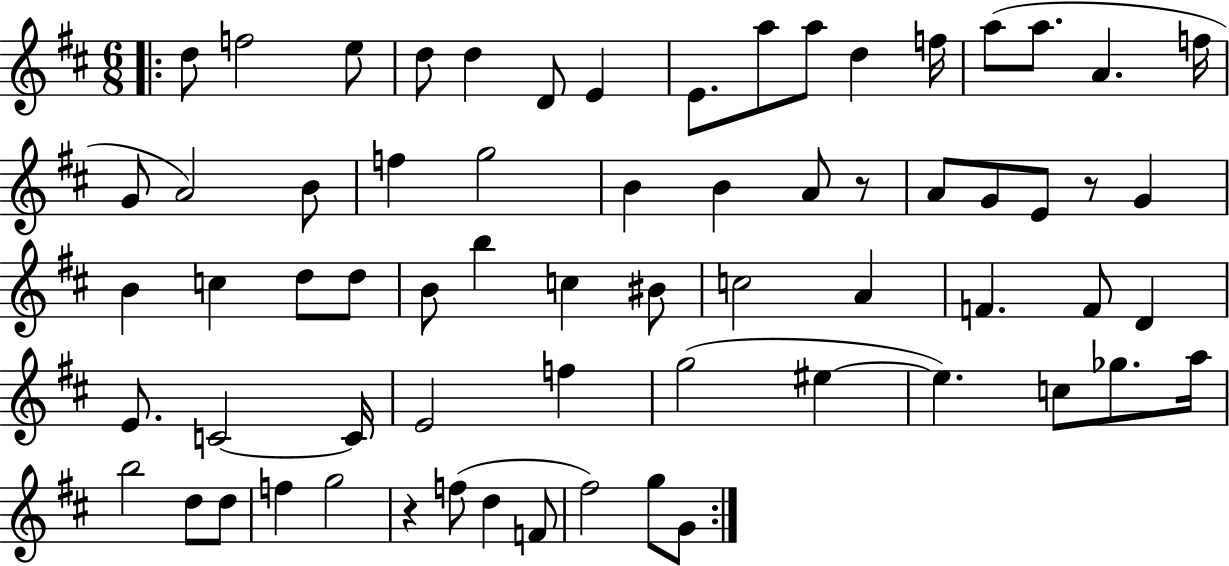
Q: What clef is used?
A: treble